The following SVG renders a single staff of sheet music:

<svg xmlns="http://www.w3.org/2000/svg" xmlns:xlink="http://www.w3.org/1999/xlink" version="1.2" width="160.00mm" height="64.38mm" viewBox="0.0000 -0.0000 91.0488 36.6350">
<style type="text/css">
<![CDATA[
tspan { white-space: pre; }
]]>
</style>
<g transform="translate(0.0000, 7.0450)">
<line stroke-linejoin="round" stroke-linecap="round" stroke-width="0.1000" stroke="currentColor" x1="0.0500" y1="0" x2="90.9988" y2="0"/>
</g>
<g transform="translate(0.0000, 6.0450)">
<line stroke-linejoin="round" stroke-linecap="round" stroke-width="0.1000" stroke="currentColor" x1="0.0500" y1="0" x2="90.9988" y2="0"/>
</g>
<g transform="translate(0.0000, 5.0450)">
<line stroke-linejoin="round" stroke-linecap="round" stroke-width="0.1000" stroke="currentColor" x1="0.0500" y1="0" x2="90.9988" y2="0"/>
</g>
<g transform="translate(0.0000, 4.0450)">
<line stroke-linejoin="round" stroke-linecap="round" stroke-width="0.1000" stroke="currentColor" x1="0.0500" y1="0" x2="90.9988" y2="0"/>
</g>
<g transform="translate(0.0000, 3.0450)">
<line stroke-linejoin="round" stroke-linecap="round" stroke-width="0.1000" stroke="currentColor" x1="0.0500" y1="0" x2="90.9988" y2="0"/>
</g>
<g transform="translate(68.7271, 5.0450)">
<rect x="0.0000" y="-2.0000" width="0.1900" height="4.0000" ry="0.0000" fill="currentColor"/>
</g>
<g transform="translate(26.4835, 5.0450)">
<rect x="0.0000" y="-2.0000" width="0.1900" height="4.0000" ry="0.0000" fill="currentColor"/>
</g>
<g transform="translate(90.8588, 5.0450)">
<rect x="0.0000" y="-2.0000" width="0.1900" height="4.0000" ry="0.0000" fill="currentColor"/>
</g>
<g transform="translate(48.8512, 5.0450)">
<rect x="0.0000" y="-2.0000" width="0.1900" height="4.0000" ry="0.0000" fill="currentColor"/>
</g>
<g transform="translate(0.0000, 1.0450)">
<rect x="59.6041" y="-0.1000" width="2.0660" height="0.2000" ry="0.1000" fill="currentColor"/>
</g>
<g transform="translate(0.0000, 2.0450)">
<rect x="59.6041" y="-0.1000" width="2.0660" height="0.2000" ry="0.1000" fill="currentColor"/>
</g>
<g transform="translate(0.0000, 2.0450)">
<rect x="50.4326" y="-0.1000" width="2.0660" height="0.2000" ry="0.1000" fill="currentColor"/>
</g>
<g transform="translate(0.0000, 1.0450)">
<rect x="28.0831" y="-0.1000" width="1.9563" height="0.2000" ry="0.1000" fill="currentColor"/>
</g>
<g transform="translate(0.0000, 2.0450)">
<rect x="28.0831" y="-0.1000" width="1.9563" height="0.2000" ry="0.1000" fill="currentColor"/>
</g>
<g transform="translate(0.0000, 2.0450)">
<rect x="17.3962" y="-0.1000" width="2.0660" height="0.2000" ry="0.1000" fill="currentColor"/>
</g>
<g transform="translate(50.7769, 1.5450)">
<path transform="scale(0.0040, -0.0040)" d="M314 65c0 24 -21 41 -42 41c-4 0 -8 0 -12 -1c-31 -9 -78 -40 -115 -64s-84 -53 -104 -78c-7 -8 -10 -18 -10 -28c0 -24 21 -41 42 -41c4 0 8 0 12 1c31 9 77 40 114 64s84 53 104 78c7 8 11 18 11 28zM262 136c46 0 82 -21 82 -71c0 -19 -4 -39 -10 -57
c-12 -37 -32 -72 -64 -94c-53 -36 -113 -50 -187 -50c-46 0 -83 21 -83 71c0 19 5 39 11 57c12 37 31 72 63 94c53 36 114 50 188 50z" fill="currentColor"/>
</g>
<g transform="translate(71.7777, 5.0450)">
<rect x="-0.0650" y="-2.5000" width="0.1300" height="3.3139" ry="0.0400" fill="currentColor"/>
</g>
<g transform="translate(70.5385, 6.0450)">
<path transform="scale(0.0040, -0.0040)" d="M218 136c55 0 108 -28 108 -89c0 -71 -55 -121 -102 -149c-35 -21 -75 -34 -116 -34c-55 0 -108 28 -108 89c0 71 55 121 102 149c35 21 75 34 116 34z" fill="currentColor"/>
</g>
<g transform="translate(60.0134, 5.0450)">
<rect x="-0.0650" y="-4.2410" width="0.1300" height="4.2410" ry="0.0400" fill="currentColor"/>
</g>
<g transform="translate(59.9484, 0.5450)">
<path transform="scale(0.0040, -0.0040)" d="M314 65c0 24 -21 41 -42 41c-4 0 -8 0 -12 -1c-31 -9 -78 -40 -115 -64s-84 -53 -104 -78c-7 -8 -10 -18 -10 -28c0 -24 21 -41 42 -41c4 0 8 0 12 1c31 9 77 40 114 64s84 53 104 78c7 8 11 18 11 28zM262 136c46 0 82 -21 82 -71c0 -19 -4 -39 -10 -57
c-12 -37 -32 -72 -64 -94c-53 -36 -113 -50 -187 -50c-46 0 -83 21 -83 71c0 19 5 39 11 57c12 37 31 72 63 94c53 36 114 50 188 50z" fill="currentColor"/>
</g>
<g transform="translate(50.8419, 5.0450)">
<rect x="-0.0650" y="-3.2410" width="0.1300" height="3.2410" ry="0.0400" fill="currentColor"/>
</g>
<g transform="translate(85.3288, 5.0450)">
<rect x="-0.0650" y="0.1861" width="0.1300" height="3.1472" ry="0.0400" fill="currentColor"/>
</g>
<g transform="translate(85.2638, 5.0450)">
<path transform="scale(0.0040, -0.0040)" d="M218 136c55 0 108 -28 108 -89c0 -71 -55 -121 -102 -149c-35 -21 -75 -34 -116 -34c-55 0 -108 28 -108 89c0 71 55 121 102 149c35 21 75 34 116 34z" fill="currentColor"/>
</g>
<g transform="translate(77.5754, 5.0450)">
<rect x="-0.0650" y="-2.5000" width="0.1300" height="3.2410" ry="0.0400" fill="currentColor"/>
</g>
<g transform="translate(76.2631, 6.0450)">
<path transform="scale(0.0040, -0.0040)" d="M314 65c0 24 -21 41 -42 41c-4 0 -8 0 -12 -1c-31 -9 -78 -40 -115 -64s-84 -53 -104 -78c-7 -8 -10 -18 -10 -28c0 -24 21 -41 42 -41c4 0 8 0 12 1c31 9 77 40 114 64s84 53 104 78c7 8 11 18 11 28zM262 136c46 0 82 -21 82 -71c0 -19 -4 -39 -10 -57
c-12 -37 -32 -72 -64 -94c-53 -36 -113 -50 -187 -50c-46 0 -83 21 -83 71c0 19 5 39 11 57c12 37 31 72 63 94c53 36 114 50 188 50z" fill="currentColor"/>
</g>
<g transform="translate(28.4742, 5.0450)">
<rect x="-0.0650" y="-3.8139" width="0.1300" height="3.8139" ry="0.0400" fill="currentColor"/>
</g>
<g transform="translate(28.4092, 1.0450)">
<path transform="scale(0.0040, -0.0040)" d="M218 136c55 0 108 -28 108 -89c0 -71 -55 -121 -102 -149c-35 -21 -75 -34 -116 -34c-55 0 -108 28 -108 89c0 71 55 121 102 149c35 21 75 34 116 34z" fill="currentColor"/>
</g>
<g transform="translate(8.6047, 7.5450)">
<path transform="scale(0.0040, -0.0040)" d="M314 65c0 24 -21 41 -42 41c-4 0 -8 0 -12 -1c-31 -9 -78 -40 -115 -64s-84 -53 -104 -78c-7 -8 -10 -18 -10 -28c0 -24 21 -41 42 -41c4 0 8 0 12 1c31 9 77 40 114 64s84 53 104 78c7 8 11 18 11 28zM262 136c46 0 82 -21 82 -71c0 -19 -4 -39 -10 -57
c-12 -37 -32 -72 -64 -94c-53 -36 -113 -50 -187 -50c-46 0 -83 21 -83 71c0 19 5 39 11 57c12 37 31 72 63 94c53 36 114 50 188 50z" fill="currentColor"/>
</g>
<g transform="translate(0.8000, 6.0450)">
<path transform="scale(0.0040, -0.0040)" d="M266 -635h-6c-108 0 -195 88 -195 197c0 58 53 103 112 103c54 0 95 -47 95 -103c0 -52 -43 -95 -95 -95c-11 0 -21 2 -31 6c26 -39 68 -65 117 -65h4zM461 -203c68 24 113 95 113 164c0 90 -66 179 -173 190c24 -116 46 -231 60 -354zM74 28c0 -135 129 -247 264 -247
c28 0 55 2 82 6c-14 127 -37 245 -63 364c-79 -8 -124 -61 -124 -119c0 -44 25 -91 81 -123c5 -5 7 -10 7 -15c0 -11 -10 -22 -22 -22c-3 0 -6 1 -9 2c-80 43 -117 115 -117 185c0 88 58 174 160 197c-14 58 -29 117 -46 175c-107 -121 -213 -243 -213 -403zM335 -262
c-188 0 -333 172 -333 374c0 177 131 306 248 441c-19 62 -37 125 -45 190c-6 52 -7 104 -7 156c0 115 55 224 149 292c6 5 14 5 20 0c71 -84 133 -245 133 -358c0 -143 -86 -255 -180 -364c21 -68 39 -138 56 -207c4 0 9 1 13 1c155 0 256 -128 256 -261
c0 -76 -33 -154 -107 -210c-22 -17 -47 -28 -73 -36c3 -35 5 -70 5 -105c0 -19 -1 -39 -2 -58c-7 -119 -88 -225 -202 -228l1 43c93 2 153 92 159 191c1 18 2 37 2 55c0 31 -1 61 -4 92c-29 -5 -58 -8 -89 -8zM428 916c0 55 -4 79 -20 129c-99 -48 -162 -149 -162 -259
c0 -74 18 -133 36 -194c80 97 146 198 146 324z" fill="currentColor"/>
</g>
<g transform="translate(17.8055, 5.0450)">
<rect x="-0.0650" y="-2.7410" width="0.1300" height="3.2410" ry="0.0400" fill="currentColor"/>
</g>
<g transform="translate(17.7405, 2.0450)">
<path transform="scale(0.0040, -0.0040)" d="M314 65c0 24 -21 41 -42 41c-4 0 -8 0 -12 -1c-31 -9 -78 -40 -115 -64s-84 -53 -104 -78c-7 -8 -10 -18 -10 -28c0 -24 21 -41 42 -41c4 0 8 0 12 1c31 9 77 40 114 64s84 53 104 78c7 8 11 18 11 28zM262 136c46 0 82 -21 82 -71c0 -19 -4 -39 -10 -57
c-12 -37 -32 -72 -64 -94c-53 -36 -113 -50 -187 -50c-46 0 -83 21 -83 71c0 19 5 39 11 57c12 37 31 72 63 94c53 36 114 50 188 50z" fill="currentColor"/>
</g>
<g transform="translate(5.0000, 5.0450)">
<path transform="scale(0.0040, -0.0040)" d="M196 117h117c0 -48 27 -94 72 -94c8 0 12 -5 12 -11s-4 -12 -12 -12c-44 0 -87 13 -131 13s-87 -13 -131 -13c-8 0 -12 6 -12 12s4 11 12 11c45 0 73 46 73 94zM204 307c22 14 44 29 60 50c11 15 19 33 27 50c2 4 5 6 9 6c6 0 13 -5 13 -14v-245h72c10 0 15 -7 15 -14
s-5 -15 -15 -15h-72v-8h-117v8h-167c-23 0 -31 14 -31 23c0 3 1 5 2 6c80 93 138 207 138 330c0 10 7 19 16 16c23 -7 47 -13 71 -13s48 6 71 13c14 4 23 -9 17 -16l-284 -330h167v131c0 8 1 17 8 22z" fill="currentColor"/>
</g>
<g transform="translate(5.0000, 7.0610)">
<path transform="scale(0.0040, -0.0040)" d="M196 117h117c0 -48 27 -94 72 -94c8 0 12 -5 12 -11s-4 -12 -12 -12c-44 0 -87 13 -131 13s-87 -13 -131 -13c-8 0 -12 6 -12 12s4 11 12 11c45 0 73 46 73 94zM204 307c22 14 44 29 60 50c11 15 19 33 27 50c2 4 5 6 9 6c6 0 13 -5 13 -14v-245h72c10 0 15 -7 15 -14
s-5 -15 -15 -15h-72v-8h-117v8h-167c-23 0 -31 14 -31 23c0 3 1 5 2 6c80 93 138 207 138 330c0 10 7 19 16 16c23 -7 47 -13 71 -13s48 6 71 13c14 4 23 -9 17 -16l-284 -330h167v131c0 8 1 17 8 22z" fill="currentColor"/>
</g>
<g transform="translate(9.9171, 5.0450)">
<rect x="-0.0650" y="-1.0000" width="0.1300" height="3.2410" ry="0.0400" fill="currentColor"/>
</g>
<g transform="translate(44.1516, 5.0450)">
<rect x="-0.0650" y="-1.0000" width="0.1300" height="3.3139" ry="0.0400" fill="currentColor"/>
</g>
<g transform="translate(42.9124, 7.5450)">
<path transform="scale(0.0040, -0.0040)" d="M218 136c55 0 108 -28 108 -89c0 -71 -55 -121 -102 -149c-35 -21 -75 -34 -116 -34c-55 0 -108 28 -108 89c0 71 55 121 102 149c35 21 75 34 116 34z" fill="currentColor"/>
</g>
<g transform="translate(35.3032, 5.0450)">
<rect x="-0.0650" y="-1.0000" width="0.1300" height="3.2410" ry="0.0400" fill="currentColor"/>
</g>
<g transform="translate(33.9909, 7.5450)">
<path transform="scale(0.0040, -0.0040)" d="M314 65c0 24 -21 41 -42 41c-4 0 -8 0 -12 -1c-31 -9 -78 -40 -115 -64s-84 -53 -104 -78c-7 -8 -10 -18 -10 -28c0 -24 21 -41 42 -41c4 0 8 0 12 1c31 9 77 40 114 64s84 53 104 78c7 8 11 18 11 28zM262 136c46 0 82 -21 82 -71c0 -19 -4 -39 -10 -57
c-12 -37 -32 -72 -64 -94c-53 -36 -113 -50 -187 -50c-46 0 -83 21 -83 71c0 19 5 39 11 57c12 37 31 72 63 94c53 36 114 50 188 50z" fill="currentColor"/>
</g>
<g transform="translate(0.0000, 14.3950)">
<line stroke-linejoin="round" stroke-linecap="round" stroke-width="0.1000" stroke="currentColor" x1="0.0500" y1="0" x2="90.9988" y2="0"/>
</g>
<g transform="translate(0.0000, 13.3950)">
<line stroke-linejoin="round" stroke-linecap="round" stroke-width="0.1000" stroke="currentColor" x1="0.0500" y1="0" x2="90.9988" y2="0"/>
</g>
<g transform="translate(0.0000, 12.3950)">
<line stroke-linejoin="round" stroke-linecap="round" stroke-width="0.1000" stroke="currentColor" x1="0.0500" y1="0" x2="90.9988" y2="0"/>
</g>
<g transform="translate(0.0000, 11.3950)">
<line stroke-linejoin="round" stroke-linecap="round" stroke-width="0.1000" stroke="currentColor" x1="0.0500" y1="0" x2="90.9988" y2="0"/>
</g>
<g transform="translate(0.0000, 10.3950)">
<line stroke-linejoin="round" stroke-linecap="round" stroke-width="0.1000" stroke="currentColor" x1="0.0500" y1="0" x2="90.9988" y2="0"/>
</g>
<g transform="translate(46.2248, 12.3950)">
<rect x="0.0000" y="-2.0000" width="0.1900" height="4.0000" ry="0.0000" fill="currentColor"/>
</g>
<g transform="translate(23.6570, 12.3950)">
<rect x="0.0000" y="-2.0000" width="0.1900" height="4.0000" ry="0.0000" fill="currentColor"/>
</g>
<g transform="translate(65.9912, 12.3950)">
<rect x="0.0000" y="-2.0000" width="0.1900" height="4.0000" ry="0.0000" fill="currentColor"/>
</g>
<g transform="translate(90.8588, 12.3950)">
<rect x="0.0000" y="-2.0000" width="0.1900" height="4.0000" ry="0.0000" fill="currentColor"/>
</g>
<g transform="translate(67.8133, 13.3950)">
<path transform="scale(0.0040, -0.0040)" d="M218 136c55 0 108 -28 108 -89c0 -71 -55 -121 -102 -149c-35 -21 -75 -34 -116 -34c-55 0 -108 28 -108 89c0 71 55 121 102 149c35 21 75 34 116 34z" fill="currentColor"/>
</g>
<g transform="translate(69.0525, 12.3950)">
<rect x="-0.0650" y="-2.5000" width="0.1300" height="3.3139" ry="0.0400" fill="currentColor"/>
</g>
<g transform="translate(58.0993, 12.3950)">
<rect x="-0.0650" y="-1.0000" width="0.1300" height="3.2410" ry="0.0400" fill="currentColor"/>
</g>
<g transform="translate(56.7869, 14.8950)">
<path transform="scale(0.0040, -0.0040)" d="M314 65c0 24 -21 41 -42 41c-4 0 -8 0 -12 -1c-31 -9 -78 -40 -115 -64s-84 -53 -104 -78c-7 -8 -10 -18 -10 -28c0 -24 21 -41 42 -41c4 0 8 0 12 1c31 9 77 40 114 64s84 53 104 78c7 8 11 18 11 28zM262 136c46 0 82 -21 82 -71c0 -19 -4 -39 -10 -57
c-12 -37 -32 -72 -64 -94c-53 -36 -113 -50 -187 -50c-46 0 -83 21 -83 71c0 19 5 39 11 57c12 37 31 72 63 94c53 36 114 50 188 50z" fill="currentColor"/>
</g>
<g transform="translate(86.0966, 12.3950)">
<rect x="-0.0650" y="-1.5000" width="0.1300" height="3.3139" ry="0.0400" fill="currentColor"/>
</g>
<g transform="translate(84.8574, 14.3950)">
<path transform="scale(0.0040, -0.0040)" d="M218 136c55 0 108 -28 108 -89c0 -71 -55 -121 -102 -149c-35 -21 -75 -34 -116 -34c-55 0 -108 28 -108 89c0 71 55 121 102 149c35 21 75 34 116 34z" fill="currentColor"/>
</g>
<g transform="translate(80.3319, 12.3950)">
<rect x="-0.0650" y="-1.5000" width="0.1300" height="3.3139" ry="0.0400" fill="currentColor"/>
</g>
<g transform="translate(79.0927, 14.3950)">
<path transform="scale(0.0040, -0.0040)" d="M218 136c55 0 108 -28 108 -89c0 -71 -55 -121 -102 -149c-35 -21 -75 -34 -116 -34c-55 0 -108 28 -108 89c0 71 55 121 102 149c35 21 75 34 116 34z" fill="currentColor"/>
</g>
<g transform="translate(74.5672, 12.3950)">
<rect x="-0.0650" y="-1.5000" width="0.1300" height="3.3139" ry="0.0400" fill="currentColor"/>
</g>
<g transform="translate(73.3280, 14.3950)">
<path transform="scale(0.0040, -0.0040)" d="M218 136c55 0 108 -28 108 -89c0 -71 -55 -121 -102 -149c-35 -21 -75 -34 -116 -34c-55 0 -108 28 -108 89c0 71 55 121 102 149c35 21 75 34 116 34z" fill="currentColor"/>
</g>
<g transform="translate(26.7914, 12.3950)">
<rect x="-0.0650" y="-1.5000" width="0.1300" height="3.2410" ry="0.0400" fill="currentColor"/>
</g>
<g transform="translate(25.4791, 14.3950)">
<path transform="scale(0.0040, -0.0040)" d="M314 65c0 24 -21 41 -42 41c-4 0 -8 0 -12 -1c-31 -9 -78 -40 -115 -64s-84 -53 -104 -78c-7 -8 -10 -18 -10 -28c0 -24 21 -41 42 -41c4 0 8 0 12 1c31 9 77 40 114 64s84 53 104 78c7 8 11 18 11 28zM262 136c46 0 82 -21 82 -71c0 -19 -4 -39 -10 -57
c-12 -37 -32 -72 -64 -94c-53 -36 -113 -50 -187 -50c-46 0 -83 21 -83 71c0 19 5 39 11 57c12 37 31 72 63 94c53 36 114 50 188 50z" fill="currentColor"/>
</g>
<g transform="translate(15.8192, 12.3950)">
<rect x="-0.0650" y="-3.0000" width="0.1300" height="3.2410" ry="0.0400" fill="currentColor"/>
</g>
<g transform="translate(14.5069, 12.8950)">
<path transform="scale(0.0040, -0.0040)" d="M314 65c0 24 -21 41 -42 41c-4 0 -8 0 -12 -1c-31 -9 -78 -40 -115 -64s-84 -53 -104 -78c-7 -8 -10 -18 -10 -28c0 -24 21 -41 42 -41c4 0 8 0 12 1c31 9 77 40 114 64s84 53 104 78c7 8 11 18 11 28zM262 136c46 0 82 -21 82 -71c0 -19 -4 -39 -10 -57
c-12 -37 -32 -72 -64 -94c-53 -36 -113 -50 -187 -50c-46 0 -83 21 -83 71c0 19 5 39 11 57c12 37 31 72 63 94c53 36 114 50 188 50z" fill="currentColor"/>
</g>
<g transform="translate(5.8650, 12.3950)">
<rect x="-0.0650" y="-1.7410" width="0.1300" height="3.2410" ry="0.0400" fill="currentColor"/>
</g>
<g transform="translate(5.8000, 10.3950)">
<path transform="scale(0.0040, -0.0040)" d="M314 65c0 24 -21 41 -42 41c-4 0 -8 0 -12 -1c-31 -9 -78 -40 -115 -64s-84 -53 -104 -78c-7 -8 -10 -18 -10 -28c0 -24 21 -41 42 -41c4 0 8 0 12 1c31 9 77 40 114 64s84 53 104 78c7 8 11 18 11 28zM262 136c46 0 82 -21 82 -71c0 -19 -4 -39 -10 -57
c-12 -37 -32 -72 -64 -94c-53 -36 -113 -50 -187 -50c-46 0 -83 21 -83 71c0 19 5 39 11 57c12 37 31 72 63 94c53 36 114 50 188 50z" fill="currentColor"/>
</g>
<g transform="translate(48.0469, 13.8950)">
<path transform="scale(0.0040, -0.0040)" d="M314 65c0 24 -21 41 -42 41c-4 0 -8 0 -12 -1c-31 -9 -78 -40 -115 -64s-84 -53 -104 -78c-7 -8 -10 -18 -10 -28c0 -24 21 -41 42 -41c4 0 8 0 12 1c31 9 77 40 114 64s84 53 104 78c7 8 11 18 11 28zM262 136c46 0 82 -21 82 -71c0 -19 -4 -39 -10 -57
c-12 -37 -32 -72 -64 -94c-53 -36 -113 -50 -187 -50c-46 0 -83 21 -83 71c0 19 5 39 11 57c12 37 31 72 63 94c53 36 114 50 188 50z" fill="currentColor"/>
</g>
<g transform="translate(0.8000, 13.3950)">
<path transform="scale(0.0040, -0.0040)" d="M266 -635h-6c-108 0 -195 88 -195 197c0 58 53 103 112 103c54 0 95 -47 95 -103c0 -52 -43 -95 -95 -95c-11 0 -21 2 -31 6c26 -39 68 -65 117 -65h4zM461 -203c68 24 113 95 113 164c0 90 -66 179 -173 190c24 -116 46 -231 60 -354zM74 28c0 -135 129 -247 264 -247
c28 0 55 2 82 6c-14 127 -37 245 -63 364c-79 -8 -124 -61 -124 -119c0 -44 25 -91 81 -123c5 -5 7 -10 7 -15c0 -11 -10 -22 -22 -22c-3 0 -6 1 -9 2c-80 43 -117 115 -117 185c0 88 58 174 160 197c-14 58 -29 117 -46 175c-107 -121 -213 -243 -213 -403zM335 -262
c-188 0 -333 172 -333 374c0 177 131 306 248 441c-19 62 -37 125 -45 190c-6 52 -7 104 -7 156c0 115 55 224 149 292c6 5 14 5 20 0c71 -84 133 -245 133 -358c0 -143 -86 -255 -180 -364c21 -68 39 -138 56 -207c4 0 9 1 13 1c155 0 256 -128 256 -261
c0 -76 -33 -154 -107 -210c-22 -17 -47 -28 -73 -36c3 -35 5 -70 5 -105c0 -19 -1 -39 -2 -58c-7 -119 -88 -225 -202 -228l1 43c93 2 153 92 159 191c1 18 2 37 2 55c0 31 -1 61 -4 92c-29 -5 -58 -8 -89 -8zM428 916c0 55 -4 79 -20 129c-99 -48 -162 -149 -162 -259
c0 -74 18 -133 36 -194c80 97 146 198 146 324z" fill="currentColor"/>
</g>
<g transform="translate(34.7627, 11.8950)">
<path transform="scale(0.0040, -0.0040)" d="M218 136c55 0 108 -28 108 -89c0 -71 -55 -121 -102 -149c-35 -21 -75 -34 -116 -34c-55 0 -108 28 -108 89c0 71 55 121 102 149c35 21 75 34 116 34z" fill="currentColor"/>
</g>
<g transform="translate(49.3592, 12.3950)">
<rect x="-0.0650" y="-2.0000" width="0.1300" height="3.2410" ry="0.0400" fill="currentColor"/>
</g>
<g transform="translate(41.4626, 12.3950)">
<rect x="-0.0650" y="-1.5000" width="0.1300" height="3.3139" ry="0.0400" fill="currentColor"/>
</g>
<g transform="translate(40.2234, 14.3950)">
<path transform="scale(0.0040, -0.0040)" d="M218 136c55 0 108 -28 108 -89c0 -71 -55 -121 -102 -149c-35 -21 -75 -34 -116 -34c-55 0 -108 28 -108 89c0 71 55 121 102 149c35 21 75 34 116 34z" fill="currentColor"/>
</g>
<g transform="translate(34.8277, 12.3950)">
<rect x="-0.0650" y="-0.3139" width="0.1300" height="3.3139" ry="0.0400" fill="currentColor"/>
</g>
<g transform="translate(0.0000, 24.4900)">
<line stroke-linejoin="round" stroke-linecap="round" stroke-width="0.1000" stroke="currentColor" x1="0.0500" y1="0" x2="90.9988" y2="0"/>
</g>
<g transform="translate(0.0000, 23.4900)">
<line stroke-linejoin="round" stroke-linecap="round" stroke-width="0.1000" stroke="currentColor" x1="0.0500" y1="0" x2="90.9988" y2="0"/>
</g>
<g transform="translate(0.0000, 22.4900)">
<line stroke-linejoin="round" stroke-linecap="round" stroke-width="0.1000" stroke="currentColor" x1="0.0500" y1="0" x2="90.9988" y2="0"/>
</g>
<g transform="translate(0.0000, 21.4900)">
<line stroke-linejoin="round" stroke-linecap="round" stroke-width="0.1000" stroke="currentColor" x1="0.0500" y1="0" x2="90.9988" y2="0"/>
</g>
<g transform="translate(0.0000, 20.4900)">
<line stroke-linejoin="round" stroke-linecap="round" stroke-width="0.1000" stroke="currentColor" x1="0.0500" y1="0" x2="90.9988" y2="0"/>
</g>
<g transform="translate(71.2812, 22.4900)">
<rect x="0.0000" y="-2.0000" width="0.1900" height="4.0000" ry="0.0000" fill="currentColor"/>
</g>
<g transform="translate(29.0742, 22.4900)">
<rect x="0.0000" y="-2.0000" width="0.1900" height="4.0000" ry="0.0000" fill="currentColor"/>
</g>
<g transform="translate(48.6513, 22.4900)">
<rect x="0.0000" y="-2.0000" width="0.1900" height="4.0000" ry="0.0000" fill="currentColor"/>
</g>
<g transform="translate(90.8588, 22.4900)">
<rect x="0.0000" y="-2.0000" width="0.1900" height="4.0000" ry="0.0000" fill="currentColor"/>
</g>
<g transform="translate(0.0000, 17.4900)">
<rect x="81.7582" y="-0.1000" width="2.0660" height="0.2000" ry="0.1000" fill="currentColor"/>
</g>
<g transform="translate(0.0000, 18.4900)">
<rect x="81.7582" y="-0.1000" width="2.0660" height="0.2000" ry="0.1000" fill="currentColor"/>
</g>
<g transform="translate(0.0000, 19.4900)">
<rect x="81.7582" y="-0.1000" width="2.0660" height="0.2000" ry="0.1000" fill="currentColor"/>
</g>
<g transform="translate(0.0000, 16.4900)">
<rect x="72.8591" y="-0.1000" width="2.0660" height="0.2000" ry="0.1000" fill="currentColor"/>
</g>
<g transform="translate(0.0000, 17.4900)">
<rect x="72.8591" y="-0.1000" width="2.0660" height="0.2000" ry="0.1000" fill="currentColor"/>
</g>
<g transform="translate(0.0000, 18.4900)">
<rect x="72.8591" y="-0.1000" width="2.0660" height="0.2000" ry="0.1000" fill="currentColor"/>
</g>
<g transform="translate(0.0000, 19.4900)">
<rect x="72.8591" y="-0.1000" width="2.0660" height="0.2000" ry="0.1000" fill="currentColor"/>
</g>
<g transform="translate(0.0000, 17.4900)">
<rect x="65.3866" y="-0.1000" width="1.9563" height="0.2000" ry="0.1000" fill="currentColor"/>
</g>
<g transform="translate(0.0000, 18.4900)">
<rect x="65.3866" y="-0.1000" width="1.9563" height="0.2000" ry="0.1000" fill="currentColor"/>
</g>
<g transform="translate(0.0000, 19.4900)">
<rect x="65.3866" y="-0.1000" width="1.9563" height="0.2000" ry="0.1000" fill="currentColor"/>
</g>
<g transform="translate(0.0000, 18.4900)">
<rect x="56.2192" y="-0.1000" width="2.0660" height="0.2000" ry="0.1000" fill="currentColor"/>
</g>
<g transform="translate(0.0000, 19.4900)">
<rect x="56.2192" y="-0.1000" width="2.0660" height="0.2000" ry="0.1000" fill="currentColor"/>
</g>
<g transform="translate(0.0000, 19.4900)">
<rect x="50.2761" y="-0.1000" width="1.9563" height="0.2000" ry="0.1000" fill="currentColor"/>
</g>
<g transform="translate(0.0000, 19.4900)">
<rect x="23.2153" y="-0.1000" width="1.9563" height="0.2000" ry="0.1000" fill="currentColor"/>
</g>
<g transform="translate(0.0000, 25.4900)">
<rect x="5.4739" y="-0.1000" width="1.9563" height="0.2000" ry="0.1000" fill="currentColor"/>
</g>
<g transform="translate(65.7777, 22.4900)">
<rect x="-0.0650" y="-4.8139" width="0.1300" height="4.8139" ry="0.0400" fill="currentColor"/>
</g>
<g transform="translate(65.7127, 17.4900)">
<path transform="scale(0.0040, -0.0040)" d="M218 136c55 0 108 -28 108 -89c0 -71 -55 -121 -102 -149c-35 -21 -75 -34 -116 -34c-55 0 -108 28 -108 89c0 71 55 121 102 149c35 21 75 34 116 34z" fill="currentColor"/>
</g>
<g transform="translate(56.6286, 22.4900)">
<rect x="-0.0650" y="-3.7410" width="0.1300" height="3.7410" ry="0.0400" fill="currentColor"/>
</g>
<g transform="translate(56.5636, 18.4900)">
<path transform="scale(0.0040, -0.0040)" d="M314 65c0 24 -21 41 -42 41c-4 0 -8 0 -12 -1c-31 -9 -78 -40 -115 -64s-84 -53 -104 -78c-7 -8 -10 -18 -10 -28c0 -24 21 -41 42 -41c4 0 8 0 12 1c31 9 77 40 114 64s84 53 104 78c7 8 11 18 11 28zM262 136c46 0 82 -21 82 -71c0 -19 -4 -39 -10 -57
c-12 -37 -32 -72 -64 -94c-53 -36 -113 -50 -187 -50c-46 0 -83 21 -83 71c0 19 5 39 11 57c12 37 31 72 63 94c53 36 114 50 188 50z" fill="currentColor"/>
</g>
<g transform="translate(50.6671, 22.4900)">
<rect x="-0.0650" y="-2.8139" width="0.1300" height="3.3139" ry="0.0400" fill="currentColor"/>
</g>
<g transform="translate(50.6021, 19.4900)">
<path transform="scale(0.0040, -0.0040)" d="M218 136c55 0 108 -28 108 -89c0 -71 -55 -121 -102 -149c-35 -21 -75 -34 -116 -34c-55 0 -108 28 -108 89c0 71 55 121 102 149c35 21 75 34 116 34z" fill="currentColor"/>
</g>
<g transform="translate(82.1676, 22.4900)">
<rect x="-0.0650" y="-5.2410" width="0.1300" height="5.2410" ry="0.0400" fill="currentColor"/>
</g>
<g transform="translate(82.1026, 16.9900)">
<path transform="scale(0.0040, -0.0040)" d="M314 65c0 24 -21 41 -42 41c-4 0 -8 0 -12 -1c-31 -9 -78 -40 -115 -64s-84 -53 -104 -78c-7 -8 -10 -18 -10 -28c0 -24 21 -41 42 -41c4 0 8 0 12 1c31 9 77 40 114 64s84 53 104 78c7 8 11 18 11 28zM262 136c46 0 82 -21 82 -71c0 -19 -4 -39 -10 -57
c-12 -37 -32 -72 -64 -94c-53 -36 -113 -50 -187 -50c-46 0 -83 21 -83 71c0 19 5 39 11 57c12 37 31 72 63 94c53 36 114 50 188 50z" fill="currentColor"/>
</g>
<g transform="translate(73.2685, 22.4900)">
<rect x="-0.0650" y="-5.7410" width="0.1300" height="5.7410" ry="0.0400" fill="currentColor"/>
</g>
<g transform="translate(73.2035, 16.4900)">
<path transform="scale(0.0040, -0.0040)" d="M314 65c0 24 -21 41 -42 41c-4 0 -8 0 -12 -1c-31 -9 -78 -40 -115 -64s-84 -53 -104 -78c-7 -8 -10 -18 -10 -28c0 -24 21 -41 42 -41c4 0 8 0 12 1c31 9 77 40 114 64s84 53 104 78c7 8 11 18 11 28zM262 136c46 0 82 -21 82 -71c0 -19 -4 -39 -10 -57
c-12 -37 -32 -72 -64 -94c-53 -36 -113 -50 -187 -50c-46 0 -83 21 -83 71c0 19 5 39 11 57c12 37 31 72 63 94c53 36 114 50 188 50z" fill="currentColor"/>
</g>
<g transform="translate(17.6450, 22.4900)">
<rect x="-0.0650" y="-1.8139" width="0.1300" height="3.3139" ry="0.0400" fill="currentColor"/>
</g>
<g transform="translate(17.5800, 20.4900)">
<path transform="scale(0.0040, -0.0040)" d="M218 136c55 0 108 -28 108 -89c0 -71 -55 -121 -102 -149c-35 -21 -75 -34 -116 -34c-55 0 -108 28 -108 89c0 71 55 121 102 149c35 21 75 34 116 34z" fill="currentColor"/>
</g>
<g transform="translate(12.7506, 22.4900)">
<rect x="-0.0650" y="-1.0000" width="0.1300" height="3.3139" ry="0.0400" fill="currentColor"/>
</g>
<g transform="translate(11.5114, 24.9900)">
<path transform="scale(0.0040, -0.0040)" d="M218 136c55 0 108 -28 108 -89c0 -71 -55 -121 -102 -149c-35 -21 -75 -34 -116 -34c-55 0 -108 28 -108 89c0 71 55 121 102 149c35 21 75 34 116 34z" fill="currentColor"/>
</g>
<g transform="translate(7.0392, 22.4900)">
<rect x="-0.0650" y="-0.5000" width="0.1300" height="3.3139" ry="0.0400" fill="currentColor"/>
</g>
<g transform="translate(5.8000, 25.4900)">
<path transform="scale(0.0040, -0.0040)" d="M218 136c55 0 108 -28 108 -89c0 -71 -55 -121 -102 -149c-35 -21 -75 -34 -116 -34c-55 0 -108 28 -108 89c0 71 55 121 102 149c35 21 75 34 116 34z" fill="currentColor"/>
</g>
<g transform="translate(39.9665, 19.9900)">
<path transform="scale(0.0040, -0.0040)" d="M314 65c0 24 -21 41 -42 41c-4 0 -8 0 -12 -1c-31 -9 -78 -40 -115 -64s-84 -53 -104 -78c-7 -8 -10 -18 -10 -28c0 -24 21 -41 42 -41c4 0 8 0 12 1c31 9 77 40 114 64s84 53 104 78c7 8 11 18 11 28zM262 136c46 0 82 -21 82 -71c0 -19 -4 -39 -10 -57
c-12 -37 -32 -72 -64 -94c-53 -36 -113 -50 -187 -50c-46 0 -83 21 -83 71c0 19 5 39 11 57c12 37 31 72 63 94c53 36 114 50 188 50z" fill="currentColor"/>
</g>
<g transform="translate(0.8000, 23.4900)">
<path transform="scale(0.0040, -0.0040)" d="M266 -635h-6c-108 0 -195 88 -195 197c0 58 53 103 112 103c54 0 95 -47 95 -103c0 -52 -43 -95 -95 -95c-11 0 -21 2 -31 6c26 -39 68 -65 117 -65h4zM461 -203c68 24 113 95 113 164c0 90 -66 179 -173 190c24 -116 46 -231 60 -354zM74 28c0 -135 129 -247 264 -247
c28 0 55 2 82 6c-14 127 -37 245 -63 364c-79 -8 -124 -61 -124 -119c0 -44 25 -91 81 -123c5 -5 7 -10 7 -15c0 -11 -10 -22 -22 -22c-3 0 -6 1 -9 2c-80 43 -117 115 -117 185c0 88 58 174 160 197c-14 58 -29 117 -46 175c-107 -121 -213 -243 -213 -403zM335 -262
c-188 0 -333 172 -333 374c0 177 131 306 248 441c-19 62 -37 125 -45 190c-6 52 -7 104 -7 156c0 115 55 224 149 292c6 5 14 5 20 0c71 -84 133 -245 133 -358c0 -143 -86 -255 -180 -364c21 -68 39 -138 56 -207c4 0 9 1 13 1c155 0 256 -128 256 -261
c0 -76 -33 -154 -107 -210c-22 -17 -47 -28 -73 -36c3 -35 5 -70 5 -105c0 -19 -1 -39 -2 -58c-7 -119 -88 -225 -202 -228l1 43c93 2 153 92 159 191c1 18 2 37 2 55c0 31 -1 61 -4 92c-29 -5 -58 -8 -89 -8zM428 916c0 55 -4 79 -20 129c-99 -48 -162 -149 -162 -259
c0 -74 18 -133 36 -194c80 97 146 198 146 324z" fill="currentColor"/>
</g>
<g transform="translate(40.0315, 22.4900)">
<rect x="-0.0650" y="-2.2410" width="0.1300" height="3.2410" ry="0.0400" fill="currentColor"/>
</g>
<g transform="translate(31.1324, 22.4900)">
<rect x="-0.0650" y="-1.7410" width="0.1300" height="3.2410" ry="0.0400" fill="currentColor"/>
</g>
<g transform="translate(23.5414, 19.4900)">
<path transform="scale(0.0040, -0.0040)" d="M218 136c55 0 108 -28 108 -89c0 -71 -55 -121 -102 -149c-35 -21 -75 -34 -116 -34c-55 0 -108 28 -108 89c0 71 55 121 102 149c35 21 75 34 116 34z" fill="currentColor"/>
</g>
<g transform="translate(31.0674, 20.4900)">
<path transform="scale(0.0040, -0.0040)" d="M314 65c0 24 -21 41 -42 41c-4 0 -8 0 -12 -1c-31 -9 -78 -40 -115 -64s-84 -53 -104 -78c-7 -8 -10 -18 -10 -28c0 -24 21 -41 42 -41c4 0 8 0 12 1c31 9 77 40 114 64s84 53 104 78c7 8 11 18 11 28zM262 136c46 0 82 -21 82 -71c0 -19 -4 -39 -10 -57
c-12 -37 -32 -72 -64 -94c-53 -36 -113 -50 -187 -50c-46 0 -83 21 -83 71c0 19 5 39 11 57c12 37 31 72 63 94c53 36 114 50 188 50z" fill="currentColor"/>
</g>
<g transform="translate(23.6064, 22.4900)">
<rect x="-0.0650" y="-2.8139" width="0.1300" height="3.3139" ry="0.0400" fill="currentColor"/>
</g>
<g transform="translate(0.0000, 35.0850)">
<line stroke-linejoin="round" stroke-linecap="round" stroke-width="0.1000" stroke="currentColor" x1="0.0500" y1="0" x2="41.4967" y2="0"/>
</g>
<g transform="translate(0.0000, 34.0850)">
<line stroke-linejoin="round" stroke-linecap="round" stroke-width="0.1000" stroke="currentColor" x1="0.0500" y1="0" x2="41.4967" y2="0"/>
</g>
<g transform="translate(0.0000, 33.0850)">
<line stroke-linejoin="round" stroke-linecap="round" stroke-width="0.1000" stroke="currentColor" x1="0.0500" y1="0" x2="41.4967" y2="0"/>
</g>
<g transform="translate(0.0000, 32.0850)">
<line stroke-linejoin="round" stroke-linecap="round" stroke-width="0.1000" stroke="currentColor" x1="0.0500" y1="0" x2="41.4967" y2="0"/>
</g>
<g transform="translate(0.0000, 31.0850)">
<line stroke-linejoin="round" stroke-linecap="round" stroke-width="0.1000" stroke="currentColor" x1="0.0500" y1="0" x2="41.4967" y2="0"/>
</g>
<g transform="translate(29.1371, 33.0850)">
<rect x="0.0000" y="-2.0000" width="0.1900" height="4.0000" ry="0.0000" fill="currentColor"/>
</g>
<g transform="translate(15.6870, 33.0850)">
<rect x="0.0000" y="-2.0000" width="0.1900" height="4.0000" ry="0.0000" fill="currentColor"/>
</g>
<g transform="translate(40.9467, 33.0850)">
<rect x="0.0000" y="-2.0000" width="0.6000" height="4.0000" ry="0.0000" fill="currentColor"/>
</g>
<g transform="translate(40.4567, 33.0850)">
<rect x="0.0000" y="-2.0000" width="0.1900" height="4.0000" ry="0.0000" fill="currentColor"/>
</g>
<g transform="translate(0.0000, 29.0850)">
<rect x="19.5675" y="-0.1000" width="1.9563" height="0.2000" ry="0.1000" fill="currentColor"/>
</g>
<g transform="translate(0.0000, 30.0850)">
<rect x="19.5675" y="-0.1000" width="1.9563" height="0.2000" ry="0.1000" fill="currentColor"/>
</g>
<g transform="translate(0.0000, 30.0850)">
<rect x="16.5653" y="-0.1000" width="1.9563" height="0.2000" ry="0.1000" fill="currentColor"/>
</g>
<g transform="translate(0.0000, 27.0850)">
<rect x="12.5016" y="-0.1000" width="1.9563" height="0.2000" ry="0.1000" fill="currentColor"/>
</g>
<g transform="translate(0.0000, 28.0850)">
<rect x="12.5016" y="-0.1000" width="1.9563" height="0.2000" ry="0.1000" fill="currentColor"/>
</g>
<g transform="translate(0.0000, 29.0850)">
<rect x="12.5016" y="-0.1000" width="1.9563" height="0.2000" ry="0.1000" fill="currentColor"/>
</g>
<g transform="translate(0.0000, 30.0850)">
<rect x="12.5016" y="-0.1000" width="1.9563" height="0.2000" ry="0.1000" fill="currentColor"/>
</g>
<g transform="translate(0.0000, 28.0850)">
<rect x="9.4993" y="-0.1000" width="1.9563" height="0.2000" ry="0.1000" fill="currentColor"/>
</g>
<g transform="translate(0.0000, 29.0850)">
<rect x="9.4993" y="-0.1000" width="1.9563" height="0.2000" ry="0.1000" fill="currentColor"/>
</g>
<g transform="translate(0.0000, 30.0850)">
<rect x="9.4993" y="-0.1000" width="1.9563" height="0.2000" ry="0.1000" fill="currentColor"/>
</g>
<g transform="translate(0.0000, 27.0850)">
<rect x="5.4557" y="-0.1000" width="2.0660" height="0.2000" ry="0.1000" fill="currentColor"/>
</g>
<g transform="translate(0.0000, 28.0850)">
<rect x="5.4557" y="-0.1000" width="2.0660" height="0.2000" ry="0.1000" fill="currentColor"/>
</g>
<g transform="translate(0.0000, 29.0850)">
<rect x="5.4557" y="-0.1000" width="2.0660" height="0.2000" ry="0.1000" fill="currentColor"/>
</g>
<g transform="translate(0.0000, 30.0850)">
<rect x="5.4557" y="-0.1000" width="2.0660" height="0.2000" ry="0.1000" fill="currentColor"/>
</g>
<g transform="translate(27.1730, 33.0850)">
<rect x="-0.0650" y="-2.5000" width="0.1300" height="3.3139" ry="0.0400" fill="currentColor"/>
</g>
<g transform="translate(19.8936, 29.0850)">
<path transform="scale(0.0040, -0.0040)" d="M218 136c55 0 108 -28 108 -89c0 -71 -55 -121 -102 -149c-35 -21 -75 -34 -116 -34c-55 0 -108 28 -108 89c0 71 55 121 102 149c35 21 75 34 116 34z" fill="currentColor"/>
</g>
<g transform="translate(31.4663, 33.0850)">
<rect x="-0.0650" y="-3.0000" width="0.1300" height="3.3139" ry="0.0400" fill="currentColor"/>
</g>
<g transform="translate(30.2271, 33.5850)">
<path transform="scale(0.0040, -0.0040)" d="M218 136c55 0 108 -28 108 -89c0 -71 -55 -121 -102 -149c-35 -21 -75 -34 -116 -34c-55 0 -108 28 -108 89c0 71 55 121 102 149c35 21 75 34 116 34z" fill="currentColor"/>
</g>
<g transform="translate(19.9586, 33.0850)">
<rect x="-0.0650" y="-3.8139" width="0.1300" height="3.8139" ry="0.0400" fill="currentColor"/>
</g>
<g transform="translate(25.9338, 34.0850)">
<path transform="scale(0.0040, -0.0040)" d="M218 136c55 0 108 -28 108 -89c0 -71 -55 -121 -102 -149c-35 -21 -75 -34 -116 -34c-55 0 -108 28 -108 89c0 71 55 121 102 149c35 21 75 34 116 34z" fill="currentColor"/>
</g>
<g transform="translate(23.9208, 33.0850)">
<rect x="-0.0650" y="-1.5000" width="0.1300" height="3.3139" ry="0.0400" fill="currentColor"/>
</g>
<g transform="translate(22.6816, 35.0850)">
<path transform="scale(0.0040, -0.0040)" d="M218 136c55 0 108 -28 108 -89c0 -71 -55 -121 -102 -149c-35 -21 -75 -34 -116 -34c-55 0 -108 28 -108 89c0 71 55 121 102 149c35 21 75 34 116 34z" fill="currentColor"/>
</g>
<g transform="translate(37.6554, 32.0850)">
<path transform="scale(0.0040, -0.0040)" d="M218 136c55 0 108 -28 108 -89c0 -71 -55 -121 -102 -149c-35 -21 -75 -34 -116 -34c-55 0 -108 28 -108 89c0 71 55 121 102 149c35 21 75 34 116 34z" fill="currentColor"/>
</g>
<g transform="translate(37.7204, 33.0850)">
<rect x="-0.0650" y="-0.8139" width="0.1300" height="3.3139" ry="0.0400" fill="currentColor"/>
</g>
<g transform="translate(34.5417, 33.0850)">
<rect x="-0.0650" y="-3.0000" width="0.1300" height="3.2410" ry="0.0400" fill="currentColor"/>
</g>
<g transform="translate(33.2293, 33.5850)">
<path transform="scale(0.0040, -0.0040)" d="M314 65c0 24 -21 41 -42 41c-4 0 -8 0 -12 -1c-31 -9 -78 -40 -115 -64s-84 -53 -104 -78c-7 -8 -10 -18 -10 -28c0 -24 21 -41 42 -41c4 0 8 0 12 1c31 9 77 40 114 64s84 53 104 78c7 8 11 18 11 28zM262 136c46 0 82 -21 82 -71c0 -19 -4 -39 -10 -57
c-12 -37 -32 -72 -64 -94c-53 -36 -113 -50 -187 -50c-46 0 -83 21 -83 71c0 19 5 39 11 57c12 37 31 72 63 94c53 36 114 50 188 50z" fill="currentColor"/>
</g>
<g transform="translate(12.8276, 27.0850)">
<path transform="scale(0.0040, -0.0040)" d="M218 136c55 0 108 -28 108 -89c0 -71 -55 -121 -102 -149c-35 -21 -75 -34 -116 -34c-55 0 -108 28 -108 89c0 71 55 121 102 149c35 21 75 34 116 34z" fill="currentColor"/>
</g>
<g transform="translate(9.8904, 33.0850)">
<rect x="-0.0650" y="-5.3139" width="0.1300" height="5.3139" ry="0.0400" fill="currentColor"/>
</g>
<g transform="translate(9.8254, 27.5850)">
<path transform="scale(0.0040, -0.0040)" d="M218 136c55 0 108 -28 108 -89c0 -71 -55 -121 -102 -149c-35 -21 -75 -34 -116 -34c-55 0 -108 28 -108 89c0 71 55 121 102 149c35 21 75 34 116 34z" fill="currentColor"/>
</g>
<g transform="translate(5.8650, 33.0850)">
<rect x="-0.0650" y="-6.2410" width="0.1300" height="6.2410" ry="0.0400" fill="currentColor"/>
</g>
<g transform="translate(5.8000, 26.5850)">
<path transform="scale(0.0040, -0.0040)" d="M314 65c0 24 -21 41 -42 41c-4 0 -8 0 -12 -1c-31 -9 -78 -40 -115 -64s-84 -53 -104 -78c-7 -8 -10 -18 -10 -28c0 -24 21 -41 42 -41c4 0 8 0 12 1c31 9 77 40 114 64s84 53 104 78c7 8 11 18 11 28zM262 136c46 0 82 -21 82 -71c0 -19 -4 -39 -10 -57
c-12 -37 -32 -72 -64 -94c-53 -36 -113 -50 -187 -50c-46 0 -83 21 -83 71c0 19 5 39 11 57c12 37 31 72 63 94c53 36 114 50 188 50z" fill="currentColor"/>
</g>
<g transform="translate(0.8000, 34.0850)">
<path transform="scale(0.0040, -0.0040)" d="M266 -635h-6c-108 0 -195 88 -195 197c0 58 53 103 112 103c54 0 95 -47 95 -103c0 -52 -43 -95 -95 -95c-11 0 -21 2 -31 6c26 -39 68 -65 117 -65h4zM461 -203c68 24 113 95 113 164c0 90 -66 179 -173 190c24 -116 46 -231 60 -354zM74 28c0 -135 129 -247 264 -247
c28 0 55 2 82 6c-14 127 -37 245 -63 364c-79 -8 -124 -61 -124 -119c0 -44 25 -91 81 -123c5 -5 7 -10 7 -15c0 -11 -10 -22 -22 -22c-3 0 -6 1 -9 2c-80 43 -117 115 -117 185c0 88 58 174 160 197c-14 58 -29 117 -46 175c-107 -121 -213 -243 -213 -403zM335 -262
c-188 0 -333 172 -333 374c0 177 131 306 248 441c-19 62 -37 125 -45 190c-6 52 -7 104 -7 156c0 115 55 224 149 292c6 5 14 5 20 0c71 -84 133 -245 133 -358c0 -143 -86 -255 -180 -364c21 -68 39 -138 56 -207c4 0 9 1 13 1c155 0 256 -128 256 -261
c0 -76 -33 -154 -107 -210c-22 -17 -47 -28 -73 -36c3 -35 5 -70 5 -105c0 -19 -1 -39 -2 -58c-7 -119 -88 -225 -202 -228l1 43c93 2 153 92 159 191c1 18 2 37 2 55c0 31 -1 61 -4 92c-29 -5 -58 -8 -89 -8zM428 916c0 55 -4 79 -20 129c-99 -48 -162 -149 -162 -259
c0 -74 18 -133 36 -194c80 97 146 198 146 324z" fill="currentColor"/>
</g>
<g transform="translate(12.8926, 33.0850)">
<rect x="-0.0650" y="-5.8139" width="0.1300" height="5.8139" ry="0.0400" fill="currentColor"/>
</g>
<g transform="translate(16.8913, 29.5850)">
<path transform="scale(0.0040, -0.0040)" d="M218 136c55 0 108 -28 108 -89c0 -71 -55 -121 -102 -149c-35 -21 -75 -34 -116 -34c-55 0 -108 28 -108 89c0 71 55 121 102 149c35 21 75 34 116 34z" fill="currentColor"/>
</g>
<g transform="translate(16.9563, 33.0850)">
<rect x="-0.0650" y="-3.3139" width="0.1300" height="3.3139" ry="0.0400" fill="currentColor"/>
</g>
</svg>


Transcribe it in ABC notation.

X:1
T:
M:4/4
L:1/8
K:C
D4 a4 | c'2 D4 D2 | b4 d'4 | G2 G4 B2 |
f4 A4 | E4 c2 E2 | F4 D4 | G2 E2 E2 E2 |
C2 D2 f2 a2 | f4 g4 | a2 c'4 e'2 | g'4 f'4 |
a'4 f'2 g'2 | b2 c'2 E2 G2 | A2 A4 d2 |]